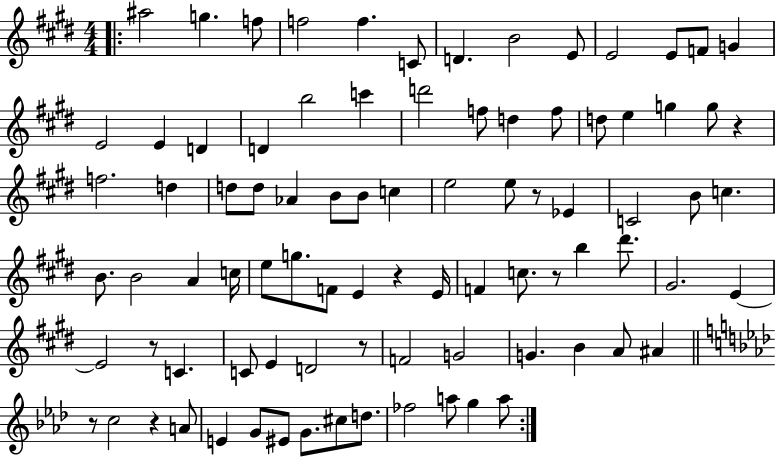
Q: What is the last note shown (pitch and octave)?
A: A5